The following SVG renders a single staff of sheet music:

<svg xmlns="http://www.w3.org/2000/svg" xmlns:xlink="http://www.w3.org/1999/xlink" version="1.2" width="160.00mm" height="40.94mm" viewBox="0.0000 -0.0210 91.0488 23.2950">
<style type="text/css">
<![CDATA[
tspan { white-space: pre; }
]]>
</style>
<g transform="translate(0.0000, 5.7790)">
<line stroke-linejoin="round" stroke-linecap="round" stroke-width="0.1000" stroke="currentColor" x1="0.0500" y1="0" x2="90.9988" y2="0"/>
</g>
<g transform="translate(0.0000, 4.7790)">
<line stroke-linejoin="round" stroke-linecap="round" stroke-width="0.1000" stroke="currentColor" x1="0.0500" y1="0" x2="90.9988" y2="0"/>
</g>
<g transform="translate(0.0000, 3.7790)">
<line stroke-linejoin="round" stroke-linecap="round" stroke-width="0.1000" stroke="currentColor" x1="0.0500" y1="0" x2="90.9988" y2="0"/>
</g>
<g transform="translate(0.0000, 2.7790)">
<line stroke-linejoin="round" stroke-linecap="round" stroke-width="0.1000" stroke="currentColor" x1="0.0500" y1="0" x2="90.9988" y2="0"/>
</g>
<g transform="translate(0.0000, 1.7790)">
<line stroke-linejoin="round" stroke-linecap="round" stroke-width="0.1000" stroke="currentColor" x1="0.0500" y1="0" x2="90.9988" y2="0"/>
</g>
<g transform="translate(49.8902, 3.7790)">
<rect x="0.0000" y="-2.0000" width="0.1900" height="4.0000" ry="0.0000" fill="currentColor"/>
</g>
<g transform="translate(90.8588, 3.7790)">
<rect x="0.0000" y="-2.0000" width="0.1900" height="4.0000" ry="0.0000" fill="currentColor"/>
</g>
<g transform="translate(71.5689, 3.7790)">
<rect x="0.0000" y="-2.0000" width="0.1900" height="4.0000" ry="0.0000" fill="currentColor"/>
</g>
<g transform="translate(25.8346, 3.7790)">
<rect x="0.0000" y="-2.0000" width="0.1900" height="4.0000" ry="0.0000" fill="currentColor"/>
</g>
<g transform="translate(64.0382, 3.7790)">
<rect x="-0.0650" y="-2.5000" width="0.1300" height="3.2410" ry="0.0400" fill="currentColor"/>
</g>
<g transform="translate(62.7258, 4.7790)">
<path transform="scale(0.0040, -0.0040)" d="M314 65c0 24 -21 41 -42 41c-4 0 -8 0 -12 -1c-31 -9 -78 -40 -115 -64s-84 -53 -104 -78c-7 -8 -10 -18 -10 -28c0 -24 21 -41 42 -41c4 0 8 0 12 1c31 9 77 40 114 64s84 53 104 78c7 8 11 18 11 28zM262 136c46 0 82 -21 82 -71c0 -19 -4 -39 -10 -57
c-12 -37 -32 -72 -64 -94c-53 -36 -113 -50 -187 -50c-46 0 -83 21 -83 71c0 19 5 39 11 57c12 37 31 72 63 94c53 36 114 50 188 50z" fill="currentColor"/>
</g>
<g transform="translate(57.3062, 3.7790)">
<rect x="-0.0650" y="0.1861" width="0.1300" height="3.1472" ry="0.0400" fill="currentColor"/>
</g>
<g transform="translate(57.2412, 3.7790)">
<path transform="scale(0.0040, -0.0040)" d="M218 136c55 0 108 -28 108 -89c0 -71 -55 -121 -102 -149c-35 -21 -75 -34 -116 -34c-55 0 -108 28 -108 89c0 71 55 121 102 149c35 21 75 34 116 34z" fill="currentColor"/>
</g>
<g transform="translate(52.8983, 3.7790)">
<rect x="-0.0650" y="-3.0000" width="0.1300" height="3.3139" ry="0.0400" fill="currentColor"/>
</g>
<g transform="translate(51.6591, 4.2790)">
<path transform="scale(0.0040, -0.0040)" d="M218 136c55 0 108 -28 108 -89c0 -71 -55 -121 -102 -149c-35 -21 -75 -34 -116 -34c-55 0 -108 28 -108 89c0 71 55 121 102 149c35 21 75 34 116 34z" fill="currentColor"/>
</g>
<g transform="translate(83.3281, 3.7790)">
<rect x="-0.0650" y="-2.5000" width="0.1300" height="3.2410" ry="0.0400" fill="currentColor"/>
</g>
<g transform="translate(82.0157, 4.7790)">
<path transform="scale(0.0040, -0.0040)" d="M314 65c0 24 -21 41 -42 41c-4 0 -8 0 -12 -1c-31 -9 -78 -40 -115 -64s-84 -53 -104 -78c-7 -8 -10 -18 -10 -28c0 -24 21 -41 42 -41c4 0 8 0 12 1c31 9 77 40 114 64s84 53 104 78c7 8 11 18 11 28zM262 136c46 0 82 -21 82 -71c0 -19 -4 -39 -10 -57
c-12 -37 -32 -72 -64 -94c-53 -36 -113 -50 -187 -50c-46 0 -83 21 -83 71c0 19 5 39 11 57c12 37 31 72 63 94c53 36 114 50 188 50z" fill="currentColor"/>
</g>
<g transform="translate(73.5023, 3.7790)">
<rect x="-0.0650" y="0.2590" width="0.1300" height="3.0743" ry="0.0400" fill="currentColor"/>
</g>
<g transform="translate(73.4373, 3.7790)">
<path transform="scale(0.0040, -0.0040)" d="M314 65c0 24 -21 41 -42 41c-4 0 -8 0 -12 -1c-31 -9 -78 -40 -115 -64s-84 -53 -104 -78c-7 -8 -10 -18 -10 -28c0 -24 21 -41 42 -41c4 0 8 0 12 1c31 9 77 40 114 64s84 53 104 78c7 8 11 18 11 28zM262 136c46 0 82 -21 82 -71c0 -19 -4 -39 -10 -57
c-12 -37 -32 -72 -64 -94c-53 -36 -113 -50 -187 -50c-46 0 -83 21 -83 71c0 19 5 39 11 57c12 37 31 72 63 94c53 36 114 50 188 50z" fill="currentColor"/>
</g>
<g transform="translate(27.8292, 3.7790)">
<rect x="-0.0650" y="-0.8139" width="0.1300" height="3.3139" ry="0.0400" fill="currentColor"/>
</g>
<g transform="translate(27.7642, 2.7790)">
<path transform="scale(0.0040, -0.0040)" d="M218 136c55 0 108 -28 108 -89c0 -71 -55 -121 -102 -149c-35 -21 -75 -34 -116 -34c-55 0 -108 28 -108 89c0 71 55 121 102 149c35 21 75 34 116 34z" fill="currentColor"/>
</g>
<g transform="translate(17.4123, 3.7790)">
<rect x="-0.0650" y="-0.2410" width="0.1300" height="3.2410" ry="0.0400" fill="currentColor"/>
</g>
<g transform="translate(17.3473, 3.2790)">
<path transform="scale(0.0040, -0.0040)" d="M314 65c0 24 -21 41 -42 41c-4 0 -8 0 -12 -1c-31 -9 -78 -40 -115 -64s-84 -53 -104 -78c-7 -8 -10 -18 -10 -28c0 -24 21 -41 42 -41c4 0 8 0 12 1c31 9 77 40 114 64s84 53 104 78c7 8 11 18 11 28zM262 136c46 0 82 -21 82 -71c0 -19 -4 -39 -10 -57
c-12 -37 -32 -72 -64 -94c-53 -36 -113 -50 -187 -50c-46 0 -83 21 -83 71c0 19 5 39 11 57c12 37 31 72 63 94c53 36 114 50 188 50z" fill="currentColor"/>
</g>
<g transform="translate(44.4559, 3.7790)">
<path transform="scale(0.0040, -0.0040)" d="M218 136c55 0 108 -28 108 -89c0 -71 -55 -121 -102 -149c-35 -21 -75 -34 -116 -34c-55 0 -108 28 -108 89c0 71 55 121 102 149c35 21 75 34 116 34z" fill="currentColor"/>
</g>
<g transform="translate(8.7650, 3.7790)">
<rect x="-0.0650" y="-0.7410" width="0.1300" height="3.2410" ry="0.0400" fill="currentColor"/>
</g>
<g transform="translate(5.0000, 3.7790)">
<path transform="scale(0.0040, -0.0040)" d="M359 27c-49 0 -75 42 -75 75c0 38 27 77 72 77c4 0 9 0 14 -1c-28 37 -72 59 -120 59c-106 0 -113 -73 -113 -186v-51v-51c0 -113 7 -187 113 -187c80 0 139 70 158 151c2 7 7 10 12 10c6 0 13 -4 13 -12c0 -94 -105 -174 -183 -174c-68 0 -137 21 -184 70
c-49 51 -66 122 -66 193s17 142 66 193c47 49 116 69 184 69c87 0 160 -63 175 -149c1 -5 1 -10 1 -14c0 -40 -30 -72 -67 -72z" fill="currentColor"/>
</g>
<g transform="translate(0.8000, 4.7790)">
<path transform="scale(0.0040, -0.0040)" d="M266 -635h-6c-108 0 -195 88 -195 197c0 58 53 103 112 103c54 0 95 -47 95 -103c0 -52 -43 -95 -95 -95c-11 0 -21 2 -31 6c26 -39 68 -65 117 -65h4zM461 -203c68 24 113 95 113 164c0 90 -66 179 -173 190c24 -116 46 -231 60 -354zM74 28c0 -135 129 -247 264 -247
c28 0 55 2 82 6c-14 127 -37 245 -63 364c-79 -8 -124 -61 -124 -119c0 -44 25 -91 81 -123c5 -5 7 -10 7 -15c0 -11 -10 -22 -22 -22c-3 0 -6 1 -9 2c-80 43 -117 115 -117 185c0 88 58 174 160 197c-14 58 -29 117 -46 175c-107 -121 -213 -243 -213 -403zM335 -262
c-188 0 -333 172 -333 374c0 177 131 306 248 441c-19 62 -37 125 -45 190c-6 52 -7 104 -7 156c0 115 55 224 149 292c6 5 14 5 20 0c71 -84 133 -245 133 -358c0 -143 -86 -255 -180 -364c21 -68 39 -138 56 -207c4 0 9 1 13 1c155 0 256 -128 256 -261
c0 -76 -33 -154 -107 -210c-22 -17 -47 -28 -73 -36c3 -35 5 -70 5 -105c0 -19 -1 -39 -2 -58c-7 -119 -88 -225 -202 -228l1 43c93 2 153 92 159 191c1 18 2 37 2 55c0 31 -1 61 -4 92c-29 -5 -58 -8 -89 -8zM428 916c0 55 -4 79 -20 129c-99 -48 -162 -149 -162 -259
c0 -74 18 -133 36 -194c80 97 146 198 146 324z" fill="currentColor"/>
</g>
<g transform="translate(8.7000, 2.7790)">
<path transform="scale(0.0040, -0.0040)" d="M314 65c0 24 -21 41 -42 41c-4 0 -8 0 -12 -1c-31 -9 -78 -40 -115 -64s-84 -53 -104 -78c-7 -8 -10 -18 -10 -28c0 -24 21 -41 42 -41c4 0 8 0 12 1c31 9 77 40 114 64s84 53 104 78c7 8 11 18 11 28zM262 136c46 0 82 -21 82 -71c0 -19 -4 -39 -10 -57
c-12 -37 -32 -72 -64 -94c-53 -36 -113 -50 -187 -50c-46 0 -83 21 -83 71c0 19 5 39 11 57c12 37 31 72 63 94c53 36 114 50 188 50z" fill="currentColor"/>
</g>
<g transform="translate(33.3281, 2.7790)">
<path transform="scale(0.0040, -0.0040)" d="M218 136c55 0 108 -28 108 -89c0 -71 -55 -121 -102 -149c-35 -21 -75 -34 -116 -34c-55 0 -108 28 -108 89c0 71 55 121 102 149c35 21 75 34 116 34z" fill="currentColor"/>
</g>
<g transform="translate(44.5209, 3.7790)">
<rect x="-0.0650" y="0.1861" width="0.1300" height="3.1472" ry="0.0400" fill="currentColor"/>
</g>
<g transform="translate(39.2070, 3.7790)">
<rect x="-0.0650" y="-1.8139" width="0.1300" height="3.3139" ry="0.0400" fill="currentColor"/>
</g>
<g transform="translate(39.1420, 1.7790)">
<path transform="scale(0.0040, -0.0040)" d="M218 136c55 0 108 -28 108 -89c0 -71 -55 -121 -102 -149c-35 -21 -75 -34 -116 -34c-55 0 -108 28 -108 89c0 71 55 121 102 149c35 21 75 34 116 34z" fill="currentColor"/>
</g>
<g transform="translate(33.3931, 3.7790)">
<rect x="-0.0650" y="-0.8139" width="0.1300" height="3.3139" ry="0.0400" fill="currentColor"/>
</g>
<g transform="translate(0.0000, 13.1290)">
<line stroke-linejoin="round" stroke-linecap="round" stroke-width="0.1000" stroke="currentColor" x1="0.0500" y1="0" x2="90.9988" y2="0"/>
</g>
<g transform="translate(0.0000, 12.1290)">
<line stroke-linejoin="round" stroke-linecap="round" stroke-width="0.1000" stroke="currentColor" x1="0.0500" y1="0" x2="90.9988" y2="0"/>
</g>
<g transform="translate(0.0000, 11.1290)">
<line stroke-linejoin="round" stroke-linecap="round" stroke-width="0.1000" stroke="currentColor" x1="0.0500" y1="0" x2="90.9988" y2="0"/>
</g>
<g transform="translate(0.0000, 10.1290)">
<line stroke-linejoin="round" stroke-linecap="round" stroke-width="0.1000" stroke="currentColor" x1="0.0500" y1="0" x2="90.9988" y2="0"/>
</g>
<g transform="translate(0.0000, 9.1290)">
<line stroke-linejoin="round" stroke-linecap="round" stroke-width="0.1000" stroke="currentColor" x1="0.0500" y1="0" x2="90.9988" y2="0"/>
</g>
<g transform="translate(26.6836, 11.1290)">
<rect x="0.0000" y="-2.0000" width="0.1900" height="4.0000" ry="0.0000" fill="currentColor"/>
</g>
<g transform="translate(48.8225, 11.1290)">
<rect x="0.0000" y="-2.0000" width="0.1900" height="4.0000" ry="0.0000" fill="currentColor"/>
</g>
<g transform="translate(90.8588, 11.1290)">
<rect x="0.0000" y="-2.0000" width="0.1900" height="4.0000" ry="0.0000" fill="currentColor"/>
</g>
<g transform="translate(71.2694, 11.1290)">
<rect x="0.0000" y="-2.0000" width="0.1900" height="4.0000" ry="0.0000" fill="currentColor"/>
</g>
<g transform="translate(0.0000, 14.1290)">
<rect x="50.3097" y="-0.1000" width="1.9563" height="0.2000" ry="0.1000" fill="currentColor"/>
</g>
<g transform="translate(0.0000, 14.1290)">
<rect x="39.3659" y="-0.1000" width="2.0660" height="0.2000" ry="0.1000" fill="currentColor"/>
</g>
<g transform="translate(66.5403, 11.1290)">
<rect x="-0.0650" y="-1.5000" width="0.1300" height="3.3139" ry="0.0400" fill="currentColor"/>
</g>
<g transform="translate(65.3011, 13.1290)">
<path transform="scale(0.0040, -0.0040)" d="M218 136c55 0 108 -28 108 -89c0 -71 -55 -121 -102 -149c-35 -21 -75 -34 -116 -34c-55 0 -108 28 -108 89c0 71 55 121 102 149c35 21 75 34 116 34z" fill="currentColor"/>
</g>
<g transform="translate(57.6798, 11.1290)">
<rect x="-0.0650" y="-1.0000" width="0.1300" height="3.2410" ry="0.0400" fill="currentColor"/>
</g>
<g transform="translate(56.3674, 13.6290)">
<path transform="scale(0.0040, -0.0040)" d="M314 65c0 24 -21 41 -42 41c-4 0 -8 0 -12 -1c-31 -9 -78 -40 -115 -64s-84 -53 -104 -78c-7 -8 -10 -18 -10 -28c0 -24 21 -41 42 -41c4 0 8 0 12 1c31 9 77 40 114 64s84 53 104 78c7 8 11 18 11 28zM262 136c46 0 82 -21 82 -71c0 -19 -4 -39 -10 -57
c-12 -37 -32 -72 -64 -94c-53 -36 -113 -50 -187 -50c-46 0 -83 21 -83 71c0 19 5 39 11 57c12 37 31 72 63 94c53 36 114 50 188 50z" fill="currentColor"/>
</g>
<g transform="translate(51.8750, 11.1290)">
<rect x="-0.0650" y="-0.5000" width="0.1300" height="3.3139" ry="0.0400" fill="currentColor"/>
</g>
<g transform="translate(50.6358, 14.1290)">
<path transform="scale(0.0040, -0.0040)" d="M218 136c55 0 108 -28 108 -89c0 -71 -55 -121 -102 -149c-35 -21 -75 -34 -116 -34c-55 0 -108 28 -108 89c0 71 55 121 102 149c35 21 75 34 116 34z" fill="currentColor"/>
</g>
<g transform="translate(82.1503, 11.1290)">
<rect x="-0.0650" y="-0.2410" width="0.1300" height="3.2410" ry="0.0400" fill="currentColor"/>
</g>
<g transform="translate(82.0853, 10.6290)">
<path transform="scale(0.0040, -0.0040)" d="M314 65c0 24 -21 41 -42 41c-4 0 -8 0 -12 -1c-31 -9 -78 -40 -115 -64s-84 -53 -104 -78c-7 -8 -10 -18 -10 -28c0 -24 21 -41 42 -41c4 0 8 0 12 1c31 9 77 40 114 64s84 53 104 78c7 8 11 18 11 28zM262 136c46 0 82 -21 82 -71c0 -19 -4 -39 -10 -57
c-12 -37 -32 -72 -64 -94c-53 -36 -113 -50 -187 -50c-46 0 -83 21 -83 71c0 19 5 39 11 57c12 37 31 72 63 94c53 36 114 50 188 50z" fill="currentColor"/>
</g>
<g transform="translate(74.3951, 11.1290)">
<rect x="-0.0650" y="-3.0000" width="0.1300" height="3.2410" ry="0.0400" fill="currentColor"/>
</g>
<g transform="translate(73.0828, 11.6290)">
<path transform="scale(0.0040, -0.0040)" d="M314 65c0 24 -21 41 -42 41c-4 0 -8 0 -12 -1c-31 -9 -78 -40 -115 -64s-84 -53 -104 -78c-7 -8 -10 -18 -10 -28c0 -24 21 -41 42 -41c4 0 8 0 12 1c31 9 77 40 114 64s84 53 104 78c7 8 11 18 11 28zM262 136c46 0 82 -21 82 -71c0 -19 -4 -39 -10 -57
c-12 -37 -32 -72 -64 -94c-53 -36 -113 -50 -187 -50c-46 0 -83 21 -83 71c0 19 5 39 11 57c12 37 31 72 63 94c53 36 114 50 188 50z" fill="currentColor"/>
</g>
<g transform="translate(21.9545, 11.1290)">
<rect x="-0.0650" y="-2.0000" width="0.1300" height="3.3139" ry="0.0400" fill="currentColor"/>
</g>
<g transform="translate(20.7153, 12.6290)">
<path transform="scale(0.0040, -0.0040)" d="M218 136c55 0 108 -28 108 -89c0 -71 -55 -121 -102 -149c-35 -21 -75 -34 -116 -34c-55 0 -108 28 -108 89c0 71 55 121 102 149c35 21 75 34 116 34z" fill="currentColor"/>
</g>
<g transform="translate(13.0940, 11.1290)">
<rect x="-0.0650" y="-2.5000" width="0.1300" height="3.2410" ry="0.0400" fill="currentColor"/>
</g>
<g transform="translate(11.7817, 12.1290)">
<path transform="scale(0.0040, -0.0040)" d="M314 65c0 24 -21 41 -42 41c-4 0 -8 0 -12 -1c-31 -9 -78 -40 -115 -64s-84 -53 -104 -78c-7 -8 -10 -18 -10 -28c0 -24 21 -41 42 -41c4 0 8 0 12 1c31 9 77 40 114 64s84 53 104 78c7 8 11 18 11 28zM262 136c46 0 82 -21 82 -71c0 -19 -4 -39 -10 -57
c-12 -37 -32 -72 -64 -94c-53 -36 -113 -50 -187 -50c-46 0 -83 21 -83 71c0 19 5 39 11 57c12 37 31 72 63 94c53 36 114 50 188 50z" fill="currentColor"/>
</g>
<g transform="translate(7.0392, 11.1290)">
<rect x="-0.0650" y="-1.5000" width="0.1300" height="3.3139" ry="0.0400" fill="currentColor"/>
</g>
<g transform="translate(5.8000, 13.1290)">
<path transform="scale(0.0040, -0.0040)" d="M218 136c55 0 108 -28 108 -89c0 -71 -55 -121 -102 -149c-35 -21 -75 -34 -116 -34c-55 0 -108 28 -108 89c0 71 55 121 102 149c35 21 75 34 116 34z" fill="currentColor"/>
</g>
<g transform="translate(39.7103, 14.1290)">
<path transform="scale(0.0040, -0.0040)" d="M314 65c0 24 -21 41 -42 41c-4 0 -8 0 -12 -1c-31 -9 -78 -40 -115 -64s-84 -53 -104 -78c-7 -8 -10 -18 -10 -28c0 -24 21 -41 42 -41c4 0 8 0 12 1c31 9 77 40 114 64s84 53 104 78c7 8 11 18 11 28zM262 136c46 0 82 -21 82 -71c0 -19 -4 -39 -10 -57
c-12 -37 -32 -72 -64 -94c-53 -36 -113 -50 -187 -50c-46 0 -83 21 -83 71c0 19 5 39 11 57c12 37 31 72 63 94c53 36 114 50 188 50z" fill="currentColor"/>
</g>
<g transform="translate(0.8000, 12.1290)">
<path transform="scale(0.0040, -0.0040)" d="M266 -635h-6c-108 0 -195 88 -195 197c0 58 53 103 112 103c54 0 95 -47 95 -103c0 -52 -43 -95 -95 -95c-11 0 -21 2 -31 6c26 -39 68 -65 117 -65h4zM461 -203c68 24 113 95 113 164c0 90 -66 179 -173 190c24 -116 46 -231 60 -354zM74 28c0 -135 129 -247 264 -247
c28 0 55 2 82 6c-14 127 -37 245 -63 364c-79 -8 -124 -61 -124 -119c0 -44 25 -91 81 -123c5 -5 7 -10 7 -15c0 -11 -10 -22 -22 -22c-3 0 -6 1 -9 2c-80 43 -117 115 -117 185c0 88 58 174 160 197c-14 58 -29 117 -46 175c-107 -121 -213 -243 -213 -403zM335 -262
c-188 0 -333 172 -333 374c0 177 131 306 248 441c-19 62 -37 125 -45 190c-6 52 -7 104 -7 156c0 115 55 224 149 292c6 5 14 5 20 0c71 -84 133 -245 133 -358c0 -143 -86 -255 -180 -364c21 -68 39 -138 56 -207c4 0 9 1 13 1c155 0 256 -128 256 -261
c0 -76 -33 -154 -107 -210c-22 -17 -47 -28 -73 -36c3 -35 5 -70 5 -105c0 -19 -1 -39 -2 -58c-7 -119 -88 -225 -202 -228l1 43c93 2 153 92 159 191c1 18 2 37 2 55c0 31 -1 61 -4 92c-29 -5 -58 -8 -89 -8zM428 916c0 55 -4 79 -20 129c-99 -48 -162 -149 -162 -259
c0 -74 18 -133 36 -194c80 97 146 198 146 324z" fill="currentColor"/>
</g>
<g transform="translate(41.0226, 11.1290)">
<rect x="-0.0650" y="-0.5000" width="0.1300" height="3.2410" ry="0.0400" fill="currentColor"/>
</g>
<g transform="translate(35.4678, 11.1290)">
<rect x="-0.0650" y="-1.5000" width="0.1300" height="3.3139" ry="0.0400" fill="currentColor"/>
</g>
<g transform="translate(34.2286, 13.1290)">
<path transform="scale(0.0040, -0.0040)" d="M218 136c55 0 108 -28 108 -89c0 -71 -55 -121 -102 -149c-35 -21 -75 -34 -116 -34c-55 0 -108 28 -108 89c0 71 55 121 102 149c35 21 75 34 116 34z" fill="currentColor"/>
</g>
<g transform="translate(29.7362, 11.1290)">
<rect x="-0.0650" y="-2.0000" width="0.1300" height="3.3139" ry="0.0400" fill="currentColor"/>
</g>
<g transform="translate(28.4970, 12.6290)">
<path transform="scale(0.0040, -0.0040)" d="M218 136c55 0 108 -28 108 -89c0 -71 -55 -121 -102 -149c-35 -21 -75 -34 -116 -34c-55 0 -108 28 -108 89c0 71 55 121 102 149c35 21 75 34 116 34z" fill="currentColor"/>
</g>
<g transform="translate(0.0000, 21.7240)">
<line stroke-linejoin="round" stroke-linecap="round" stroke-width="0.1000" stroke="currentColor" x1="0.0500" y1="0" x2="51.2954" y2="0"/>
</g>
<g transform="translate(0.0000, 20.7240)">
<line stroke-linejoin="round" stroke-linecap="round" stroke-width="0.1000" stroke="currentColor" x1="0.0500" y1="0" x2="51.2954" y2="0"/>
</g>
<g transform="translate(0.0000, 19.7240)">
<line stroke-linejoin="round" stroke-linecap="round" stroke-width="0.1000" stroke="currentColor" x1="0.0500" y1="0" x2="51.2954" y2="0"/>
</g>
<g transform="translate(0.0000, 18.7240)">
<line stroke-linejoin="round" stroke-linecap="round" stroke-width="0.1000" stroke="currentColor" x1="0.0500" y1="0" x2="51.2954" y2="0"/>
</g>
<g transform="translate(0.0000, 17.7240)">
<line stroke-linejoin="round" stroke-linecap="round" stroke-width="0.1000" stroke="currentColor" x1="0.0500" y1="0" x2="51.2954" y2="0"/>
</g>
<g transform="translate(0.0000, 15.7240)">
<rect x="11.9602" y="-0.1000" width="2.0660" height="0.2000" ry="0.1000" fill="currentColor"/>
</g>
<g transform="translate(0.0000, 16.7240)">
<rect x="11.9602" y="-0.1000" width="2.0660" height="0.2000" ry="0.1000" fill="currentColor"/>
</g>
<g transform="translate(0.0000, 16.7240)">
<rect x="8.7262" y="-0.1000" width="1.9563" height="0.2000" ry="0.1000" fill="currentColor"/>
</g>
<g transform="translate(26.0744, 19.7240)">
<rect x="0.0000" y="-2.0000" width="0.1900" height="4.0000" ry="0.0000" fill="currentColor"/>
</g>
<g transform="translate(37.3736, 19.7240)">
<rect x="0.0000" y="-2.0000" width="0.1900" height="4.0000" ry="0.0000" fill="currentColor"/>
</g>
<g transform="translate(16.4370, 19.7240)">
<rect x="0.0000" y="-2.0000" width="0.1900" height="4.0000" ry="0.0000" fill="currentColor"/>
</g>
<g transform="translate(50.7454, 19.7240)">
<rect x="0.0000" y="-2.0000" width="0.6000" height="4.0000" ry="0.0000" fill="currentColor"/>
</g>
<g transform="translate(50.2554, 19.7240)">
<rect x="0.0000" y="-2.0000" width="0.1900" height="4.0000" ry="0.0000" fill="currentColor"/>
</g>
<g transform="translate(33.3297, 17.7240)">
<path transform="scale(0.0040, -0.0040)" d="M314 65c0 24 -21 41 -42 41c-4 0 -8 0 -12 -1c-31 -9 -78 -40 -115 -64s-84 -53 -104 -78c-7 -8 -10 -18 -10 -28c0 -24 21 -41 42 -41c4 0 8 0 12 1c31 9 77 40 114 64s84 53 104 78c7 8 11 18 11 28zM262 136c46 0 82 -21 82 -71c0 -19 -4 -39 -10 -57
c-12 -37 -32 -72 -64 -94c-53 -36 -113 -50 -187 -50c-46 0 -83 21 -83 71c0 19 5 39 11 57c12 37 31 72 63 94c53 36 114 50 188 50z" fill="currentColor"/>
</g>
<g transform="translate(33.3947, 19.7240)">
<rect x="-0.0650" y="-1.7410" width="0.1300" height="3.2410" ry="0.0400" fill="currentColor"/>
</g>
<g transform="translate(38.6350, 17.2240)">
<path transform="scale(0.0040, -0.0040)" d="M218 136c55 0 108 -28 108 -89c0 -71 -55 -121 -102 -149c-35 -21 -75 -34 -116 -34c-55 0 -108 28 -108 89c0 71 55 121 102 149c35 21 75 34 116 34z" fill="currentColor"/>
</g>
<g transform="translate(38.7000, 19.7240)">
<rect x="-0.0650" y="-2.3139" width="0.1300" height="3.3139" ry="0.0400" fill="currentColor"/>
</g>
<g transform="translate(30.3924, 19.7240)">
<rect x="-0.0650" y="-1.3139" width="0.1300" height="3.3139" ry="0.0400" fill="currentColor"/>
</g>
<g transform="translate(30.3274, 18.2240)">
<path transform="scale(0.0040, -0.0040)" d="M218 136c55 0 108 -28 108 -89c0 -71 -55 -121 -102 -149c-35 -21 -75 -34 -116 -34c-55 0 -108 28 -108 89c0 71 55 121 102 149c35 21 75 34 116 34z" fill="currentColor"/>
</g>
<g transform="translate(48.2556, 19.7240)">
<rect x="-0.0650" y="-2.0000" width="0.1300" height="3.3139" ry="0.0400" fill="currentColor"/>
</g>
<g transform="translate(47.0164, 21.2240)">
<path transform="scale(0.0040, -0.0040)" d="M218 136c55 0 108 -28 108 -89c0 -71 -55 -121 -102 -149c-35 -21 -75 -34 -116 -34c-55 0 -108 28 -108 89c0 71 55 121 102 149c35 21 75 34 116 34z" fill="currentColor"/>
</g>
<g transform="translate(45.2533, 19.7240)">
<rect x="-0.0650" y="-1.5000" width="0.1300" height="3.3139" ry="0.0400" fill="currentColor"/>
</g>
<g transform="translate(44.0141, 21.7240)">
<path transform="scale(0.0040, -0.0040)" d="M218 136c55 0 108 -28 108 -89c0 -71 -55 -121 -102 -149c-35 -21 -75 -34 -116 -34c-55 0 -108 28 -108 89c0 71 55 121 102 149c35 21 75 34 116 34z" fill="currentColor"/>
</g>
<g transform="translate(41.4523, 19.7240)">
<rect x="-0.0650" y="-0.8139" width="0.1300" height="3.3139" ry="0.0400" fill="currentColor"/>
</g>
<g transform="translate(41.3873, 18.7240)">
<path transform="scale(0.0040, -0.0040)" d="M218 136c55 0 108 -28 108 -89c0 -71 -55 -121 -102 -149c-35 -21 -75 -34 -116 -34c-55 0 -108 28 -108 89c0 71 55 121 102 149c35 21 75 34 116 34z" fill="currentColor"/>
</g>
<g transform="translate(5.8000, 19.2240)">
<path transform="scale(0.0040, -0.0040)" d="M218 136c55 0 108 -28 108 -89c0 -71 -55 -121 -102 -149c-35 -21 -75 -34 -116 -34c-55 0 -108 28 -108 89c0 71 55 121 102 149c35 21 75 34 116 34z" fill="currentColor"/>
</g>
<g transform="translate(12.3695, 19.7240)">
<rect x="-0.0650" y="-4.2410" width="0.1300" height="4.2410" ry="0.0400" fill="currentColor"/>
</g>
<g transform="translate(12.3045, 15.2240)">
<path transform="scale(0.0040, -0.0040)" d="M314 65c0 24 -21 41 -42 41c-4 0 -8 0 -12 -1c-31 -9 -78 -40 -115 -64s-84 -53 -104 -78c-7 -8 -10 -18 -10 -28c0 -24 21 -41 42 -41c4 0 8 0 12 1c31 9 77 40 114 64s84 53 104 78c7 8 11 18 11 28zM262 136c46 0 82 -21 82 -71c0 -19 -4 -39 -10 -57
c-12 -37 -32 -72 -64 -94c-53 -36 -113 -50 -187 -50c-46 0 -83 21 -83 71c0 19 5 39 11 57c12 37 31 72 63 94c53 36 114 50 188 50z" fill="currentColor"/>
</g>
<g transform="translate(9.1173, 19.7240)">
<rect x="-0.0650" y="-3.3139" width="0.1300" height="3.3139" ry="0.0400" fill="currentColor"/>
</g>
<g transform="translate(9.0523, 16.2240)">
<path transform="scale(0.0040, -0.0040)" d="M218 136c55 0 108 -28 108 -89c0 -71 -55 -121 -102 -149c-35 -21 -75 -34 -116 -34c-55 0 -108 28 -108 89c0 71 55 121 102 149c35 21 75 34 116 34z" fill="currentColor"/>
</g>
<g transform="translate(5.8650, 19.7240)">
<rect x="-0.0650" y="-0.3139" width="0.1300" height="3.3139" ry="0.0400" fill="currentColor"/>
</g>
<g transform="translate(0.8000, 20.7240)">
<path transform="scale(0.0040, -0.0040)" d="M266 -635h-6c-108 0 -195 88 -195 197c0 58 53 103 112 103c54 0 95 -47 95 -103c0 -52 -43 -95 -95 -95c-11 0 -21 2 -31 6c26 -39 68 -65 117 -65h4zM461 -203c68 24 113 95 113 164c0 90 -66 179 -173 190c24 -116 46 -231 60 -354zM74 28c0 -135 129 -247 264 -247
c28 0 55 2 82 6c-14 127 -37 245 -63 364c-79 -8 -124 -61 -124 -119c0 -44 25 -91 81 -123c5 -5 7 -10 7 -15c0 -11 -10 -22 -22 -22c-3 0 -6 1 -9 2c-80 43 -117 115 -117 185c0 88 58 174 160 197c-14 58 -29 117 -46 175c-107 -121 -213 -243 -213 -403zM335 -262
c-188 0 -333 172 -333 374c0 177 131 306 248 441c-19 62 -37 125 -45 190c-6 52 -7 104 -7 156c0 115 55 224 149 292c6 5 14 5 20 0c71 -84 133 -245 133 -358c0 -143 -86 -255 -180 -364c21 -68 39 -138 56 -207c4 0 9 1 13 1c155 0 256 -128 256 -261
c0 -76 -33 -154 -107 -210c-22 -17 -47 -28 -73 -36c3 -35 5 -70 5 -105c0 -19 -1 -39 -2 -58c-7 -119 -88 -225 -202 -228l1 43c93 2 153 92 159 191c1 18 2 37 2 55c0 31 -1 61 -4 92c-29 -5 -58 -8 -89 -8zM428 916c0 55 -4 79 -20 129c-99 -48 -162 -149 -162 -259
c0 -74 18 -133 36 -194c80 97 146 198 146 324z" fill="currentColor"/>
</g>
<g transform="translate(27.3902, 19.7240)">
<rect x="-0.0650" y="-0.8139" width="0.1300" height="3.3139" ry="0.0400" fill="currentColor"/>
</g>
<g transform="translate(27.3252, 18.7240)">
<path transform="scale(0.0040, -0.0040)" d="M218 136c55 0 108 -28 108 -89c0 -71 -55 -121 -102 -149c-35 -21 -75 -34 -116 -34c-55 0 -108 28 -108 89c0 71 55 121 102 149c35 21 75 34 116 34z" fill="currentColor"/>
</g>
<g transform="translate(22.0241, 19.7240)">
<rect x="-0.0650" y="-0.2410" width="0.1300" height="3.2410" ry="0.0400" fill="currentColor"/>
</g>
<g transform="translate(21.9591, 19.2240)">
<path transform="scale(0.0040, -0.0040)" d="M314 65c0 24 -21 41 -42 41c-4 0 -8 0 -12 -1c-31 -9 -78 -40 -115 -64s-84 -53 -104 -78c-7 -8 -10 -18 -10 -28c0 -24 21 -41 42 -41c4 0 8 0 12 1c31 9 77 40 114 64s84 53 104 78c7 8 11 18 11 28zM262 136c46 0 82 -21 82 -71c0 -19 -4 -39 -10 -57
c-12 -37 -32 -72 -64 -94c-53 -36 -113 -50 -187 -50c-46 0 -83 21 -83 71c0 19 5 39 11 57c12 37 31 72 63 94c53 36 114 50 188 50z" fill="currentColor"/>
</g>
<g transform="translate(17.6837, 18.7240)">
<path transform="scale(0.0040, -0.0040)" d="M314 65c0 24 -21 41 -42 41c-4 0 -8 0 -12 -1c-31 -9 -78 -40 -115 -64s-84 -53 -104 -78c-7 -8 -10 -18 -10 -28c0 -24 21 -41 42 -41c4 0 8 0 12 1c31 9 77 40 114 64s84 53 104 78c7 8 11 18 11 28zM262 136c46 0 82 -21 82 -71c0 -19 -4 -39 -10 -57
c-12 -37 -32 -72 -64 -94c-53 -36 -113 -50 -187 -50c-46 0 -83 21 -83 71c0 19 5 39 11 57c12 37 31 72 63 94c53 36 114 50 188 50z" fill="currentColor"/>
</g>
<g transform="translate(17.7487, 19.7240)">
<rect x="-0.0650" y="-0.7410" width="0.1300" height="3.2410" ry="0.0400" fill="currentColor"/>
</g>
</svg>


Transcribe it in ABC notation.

X:1
T:
M:C
L:1/8
K:C
d4 c4 | d2 d2 f2 B2 | A2 B2 G4 | B4 G4 |
E2 G4 F2 | F2 E2 C4 | C2 D4 E2 | A4 c4 |
c2 b2 d'4 | d4 c4 | d2 e2 f4 | g2 d2 E2 F2 |]